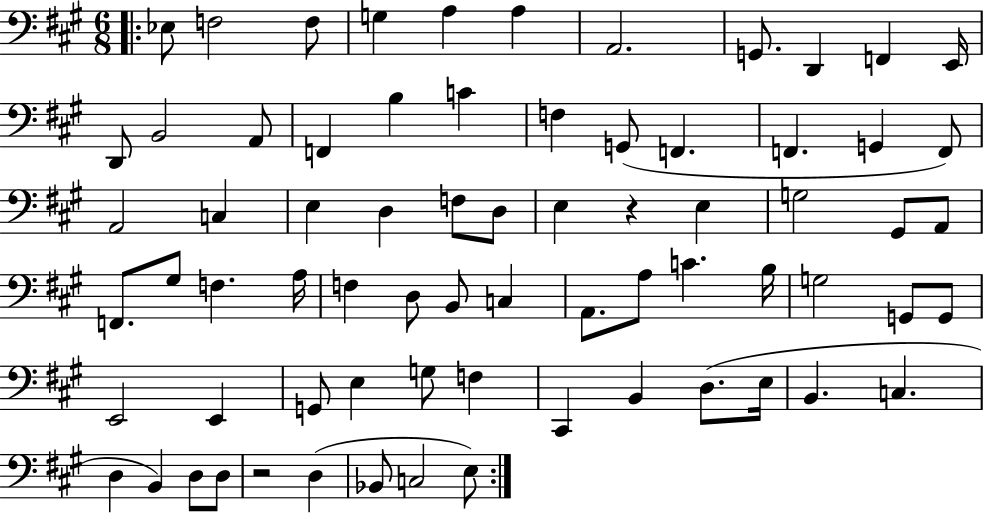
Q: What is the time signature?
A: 6/8